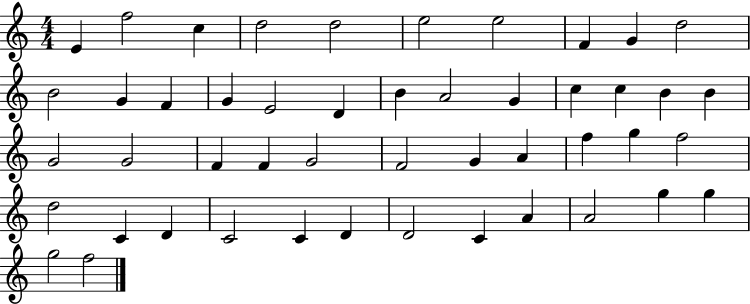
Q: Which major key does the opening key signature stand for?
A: C major